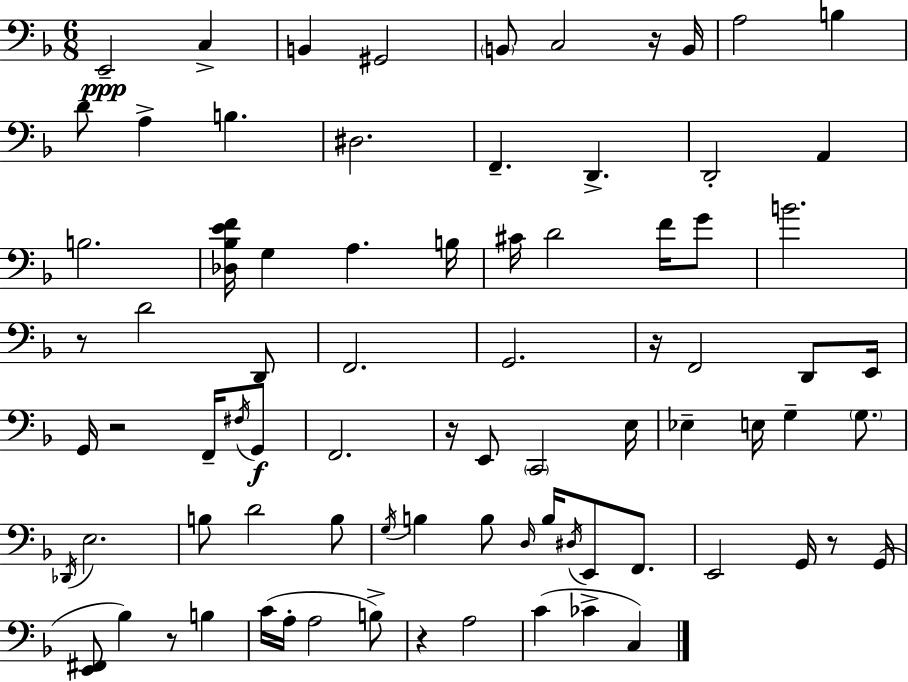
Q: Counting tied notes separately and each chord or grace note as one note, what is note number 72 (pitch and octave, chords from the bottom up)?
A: Cb4